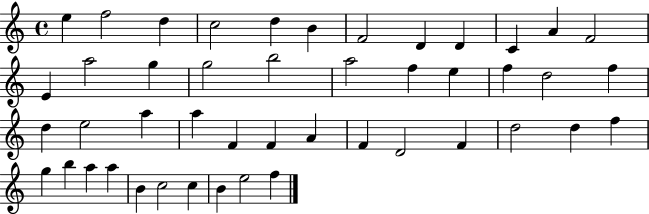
{
  \clef treble
  \time 4/4
  \defaultTimeSignature
  \key c \major
  e''4 f''2 d''4 | c''2 d''4 b'4 | f'2 d'4 d'4 | c'4 a'4 f'2 | \break e'4 a''2 g''4 | g''2 b''2 | a''2 f''4 e''4 | f''4 d''2 f''4 | \break d''4 e''2 a''4 | a''4 f'4 f'4 a'4 | f'4 d'2 f'4 | d''2 d''4 f''4 | \break g''4 b''4 a''4 a''4 | b'4 c''2 c''4 | b'4 e''2 f''4 | \bar "|."
}